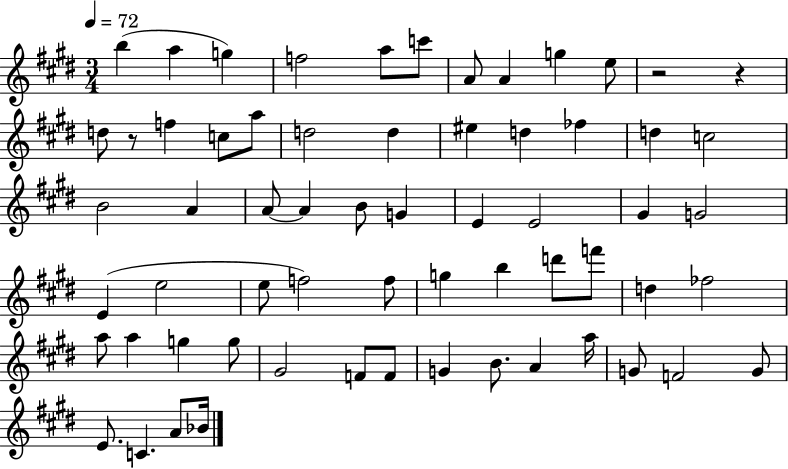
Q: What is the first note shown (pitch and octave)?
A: B5